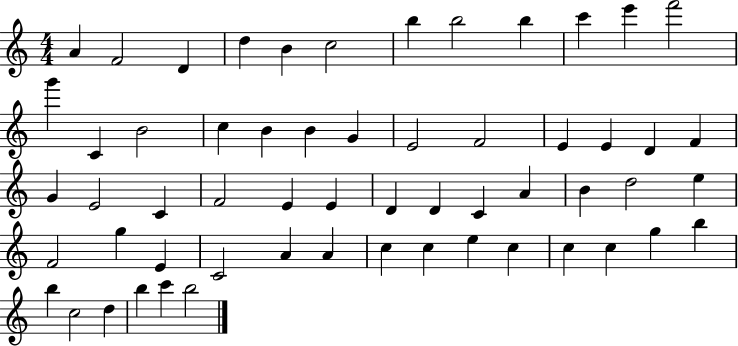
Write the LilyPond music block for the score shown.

{
  \clef treble
  \numericTimeSignature
  \time 4/4
  \key c \major
  a'4 f'2 d'4 | d''4 b'4 c''2 | b''4 b''2 b''4 | c'''4 e'''4 f'''2 | \break g'''4 c'4 b'2 | c''4 b'4 b'4 g'4 | e'2 f'2 | e'4 e'4 d'4 f'4 | \break g'4 e'2 c'4 | f'2 e'4 e'4 | d'4 d'4 c'4 a'4 | b'4 d''2 e''4 | \break f'2 g''4 e'4 | c'2 a'4 a'4 | c''4 c''4 e''4 c''4 | c''4 c''4 g''4 b''4 | \break b''4 c''2 d''4 | b''4 c'''4 b''2 | \bar "|."
}